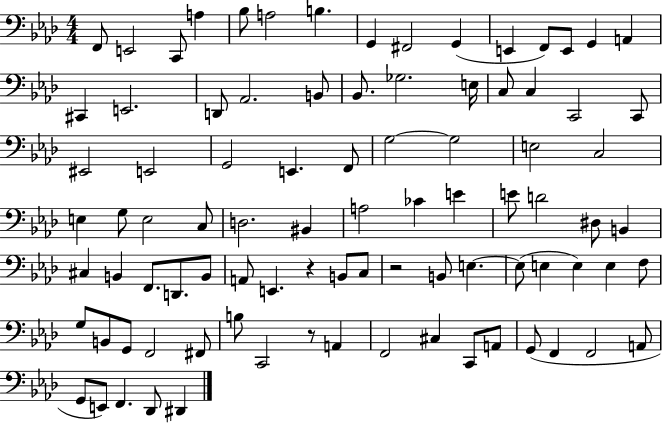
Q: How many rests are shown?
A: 3